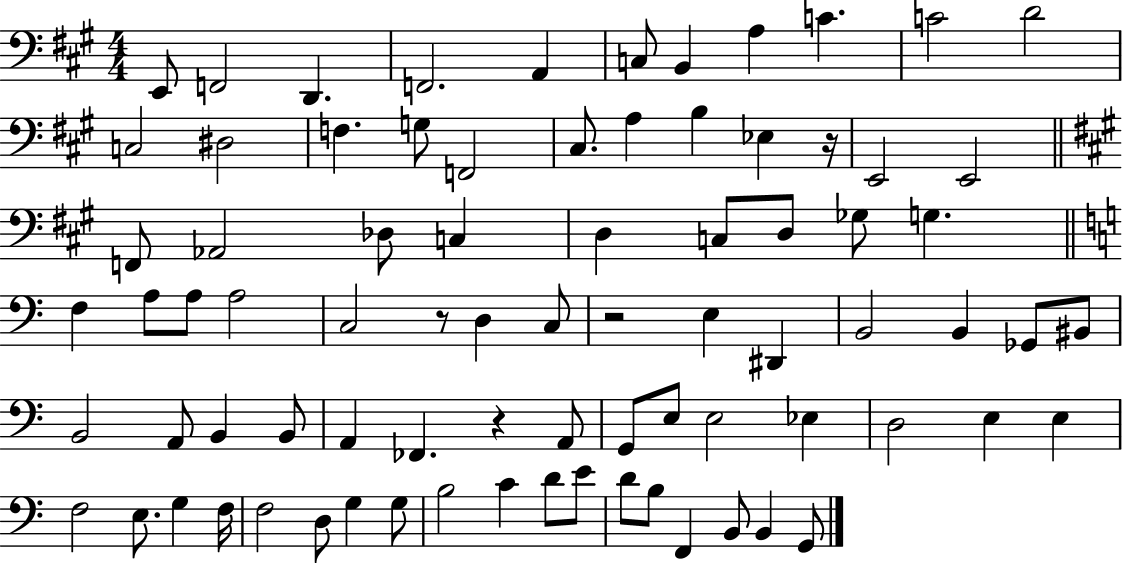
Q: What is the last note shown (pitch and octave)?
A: G2